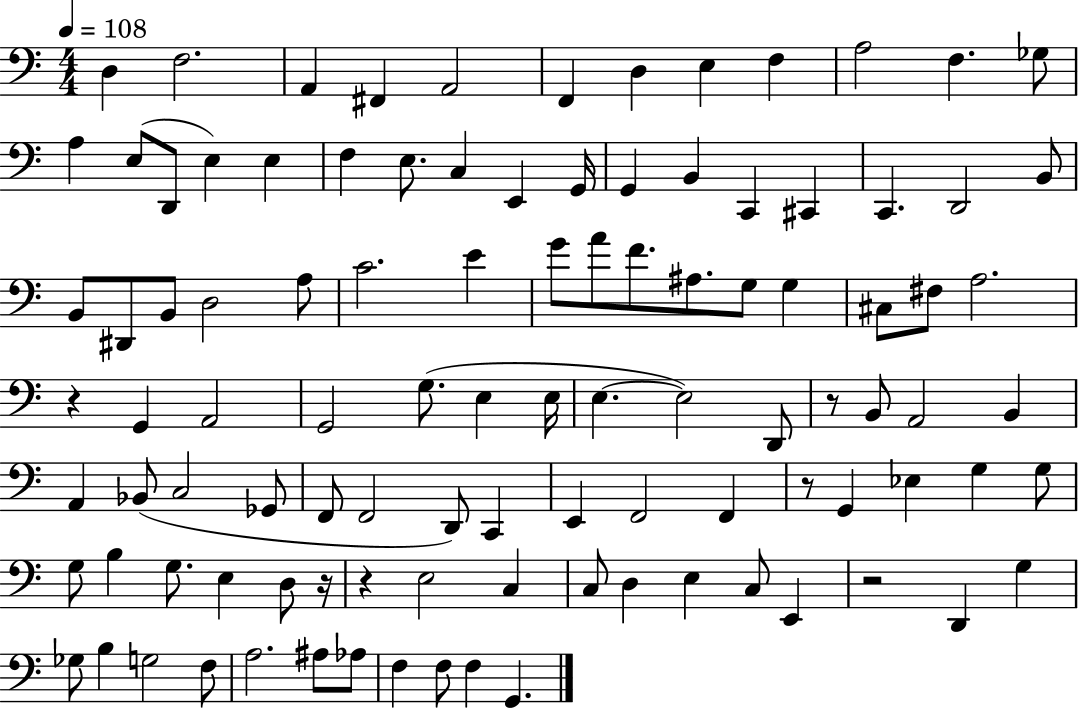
{
  \clef bass
  \numericTimeSignature
  \time 4/4
  \key c \major
  \tempo 4 = 108
  d4 f2. | a,4 fis,4 a,2 | f,4 d4 e4 f4 | a2 f4. ges8 | \break a4 e8( d,8 e4) e4 | f4 e8. c4 e,4 g,16 | g,4 b,4 c,4 cis,4 | c,4. d,2 b,8 | \break b,8 dis,8 b,8 d2 a8 | c'2. e'4 | g'8 a'8 f'8. ais8. g8 g4 | cis8 fis8 a2. | \break r4 g,4 a,2 | g,2 g8.( e4 e16 | e4.~ e2) d,8 | r8 b,8 a,2 b,4 | \break a,4 bes,8( c2 ges,8 | f,8 f,2 d,8) c,4 | e,4 f,2 f,4 | r8 g,4 ees4 g4 g8 | \break g8 b4 g8. e4 d8 r16 | r4 e2 c4 | c8 d4 e4 c8 e,4 | r2 d,4 g4 | \break ges8 b4 g2 f8 | a2. ais8 aes8 | f4 f8 f4 g,4. | \bar "|."
}